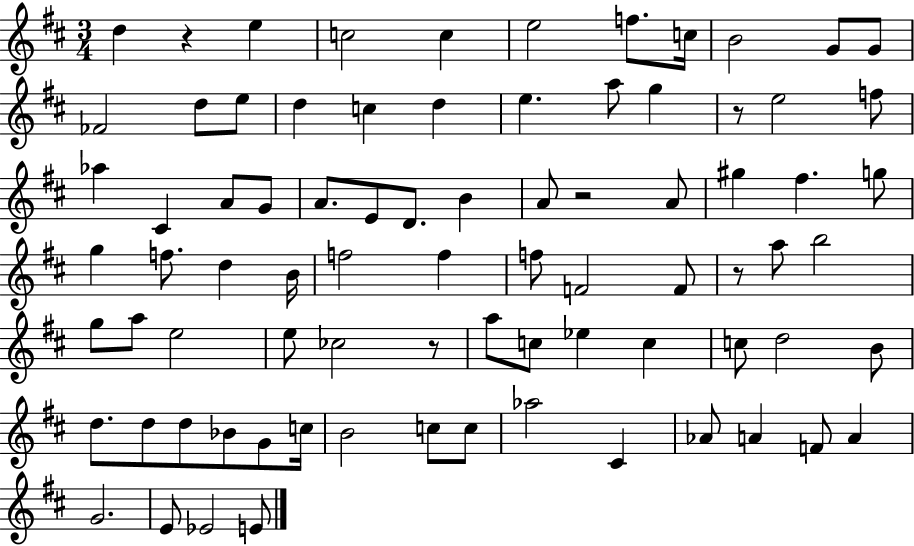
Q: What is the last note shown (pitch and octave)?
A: E4